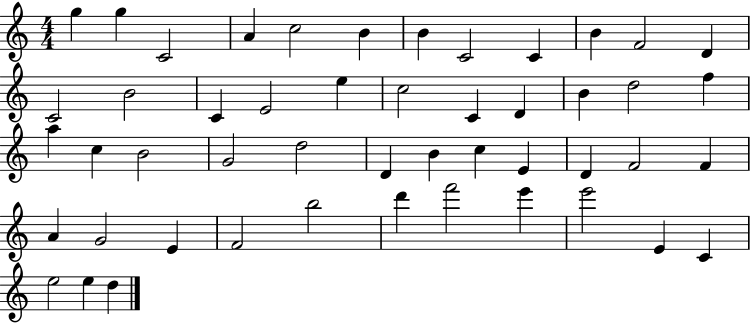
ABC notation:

X:1
T:
M:4/4
L:1/8
K:C
g2 g2 C4 | A2 c4 B2 | B2 C4 C2 | B2 F4 D2 |
C4 B4 | C2 E4 e2 | c4 C2 D2 | B2 d4 f2 |
a2 c2 B4 | G4 d4 | D2 B2 c2 E2 | D2 F4 F2 |
A2 G4 E2 | F4 b4 | d'2 f'4 e'2 | e'4 E2 C2 |
e4 e2 d2 |]